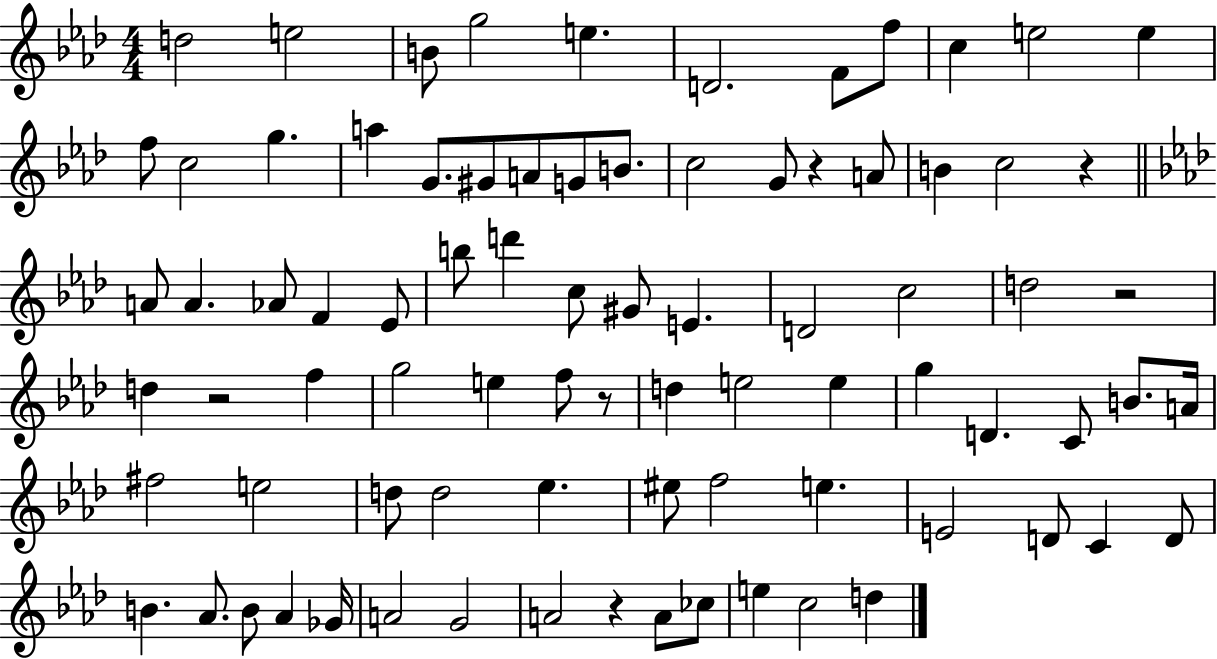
{
  \clef treble
  \numericTimeSignature
  \time 4/4
  \key aes \major
  d''2 e''2 | b'8 g''2 e''4. | d'2. f'8 f''8 | c''4 e''2 e''4 | \break f''8 c''2 g''4. | a''4 g'8. gis'8 a'8 g'8 b'8. | c''2 g'8 r4 a'8 | b'4 c''2 r4 | \break \bar "||" \break \key aes \major a'8 a'4. aes'8 f'4 ees'8 | b''8 d'''4 c''8 gis'8 e'4. | d'2 c''2 | d''2 r2 | \break d''4 r2 f''4 | g''2 e''4 f''8 r8 | d''4 e''2 e''4 | g''4 d'4. c'8 b'8. a'16 | \break fis''2 e''2 | d''8 d''2 ees''4. | eis''8 f''2 e''4. | e'2 d'8 c'4 d'8 | \break b'4. aes'8. b'8 aes'4 ges'16 | a'2 g'2 | a'2 r4 a'8 ces''8 | e''4 c''2 d''4 | \break \bar "|."
}